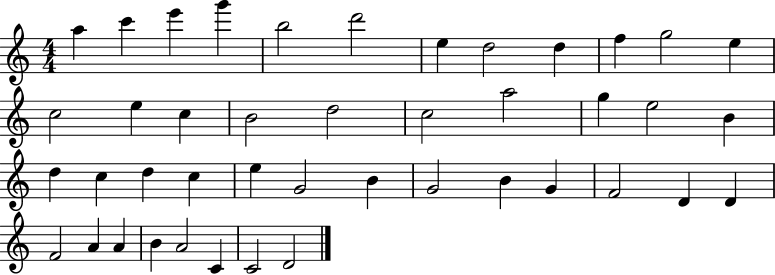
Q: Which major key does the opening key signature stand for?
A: C major